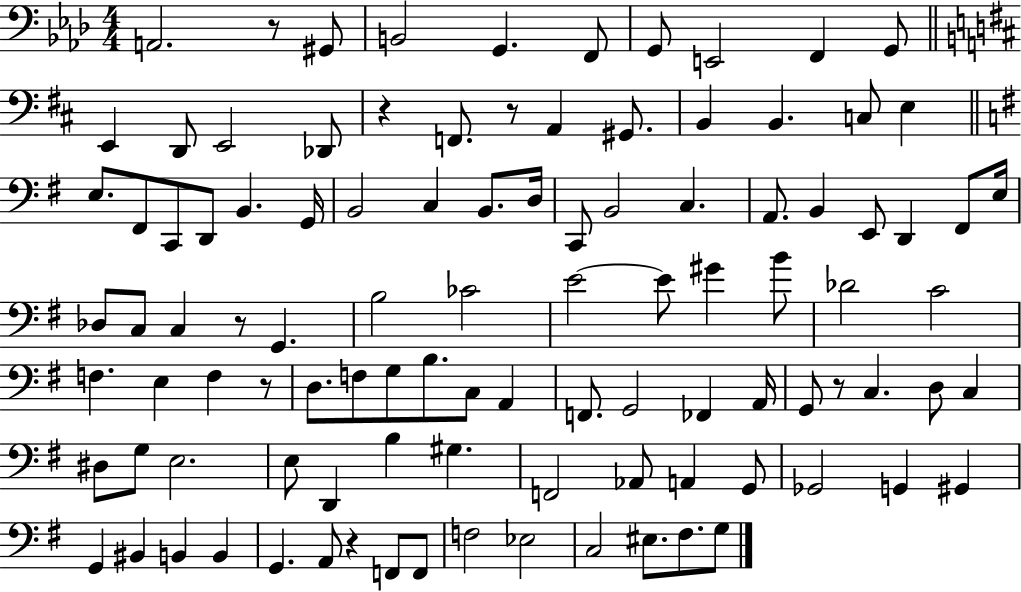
{
  \clef bass
  \numericTimeSignature
  \time 4/4
  \key aes \major
  a,2. r8 gis,8 | b,2 g,4. f,8 | g,8 e,2 f,4 g,8 | \bar "||" \break \key d \major e,4 d,8 e,2 des,8 | r4 f,8. r8 a,4 gis,8. | b,4 b,4. c8 e4 | \bar "||" \break \key e \minor e8. fis,8 c,8 d,8 b,4. g,16 | b,2 c4 b,8. d16 | c,8 b,2 c4. | a,8. b,4 e,8 d,4 fis,8 e16 | \break des8 c8 c4 r8 g,4. | b2 ces'2 | e'2~ e'8 gis'4 b'8 | des'2 c'2 | \break f4. e4 f4 r8 | d8. f8 g8 b8. c8 a,4 | f,8. g,2 fes,4 a,16 | g,8 r8 c4. d8 c4 | \break dis8 g8 e2. | e8 d,4 b4 gis4. | f,2 aes,8 a,4 g,8 | ges,2 g,4 gis,4 | \break g,4 bis,4 b,4 b,4 | g,4. a,8 r4 f,8 f,8 | f2 ees2 | c2 eis8. fis8. g8 | \break \bar "|."
}